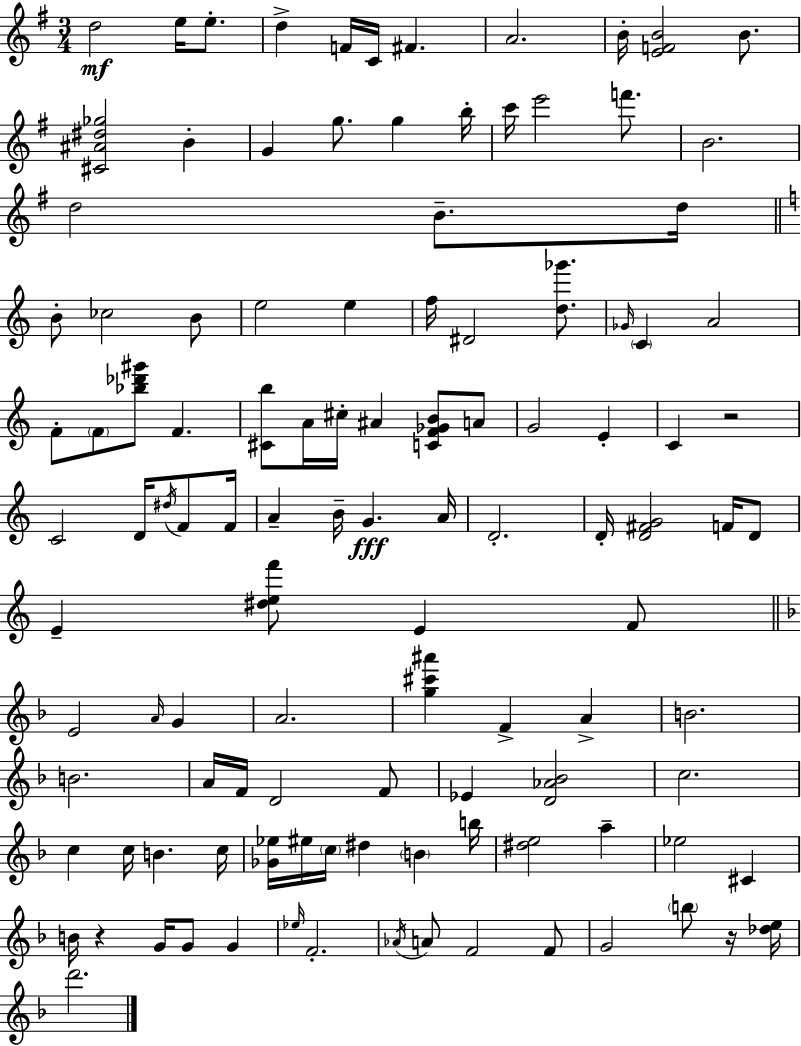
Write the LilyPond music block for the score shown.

{
  \clef treble
  \numericTimeSignature
  \time 3/4
  \key g \major
  d''2\mf e''16 e''8.-. | d''4-> f'16 c'16 fis'4. | a'2. | b'16-. <e' f' b'>2 b'8. | \break <cis' ais' dis'' ges''>2 b'4-. | g'4 g''8. g''4 b''16-. | c'''16 e'''2 f'''8. | b'2. | \break d''2 b'8.-- d''16 | \bar "||" \break \key c \major b'8-. ces''2 b'8 | e''2 e''4 | f''16 dis'2 <d'' ges'''>8. | \grace { ges'16 } \parenthesize c'4 a'2 | \break f'8-. \parenthesize f'8 <bes'' des''' gis'''>8 f'4. | <cis' b''>8 a'16 cis''16-. ais'4 <c' f' ges' b'>8 a'8 | g'2 e'4-. | c'4 r2 | \break c'2 d'16 \acciaccatura { dis''16 } f'8 f'16 | a'4-- b'16-- g'4.\fff a'16 | d'2.-. | d'16-. <d' fis' g'>2 f'16 d'8 | \break e'4-- <dis'' e'' f'''>8 e'4 f'8 | \bar "||" \break \key f \major e'2 \grace { a'16 } g'4 | a'2. | <g'' cis''' ais'''>4 f'4-> a'4-> | b'2. | \break b'2. | a'16 f'16 d'2 f'8 | ees'4 <d' aes' bes'>2 | c''2. | \break c''4 c''16 b'4. c''16 | <ges' ees''>16 eis''16 \parenthesize c''16 dis''4 \parenthesize b'4 b''16 | <dis'' e''>2 a''4-- | ees''2 cis'4 | \break b'16 r4 g'16 g'8 g'4 | \grace { ees''16 } f'2.-. | \acciaccatura { aes'16 } a'8 f'2 f'8 | g'2 \parenthesize b''8 r16 <des'' e''>16 | \break d'''2. | \bar "|."
}